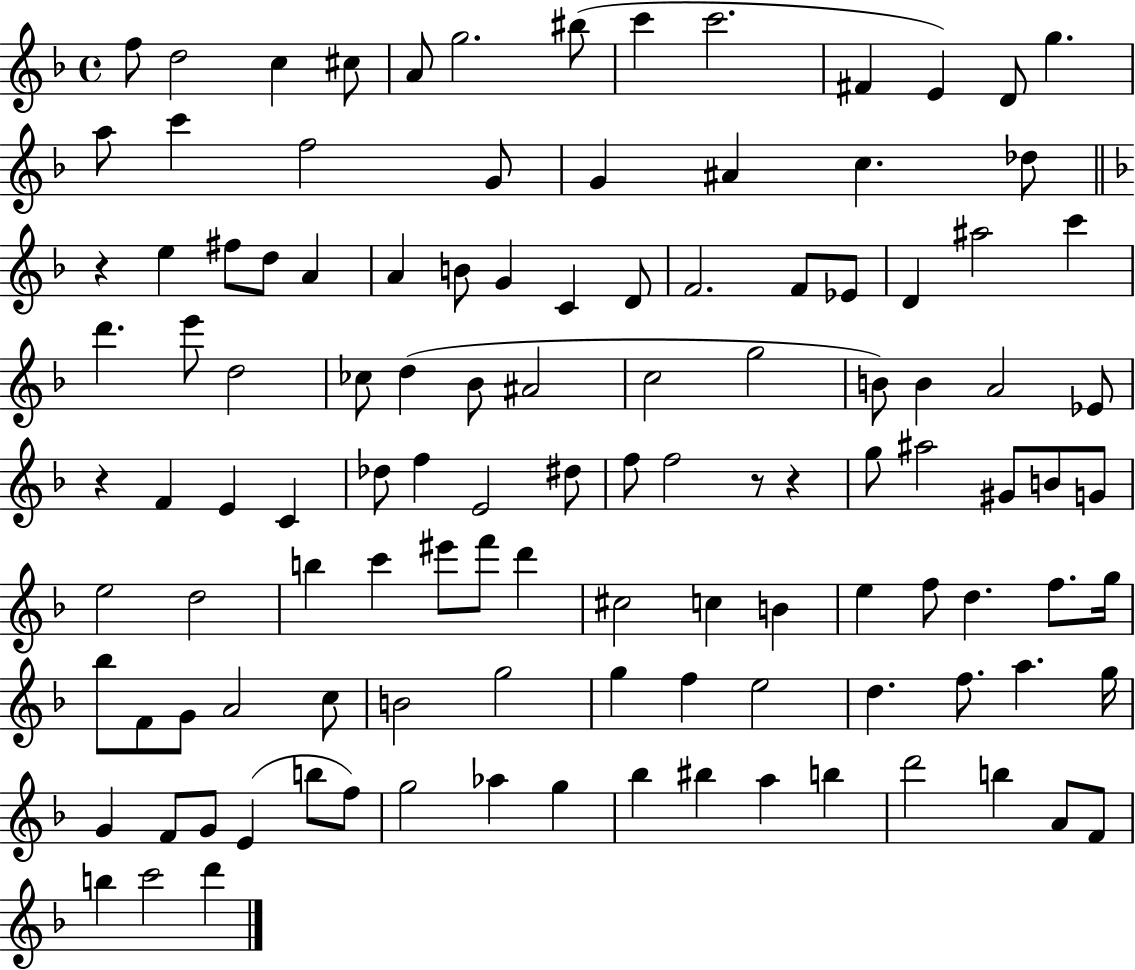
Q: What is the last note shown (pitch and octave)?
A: D6